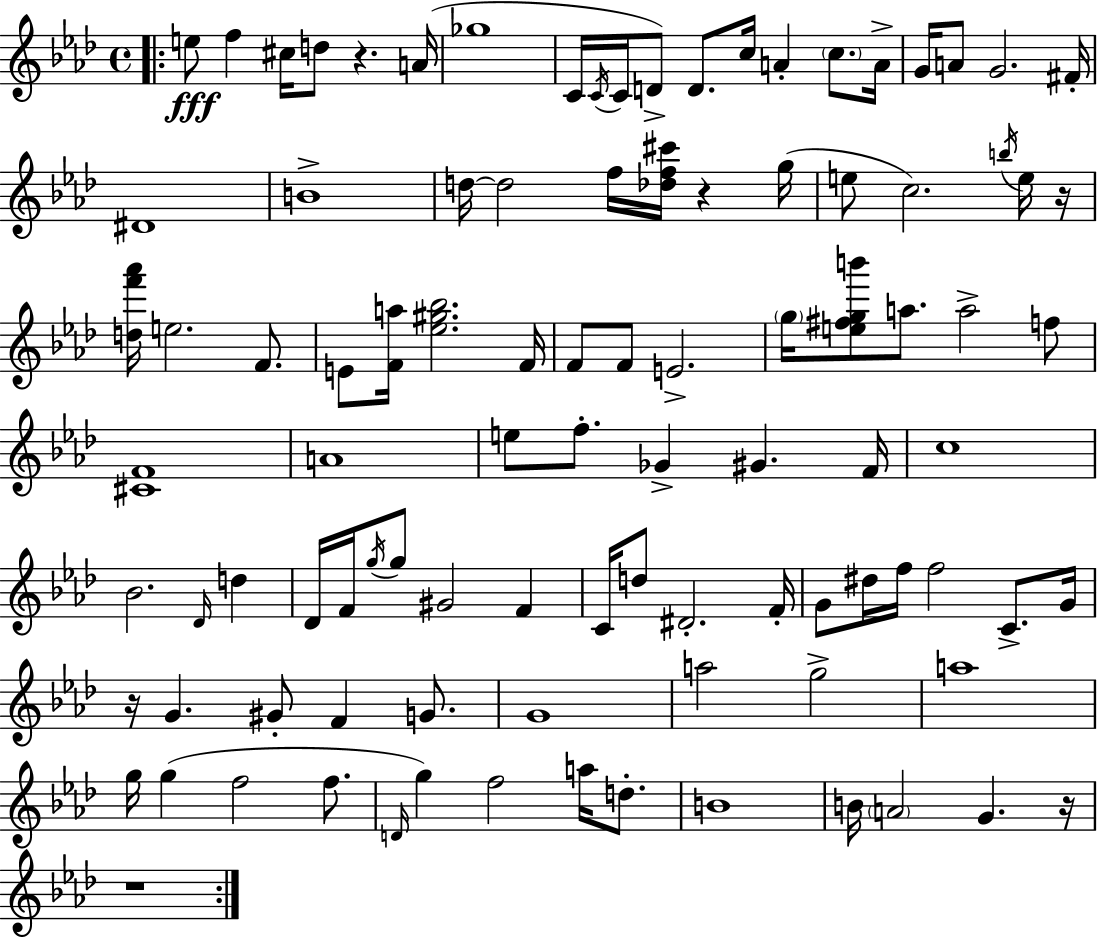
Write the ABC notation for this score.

X:1
T:
M:C
L:1/8
K:Ab
|: !fff!=e f2 ^c/2 =d z3 (=A/2 | _g8 | C/2 {/C/2} C/2 !accent!=D) =D3/2 c/2 .=A2 c3/2 !accent!=A/2 | G/2 =A G6 .^F/2 |
^D8 | !accent!=B8 | =d/2- =d4 f/2 [_df^c']/2 z2 (g/2 | =e c6) {/=b/2} =e/2 z/2 |
[=df'a']/2 =e6 F3/2 | =E [F=a]/2 [_e^gb]6 F/2 | F F !accent!=E6 | g/2 [=e^fg=b'] =a3/2 !accent!=a4 =f |
[^CF]8 | =A8 | =e .f3/2 !accent!_G2 ^G3 F/2 | c8 |
B6 {D/2} =d2 | D/2 F/2 {/g/2} g ^G4 F2 | C/2 =d .^D6 .F/2 | G ^d/2 f/2 f4 !accent!C3/2 G/2 |
z/2 G3 .^G F2 =G3/2 | G8 | =a4 !accent!g4 | =a8 |
g/2 (g2 f4 f3/2 | {=D/2} g2) f4 =a/2 .=d3/2 | =B8 | =B/2 =A4 G3 z/2 |
z8 :|